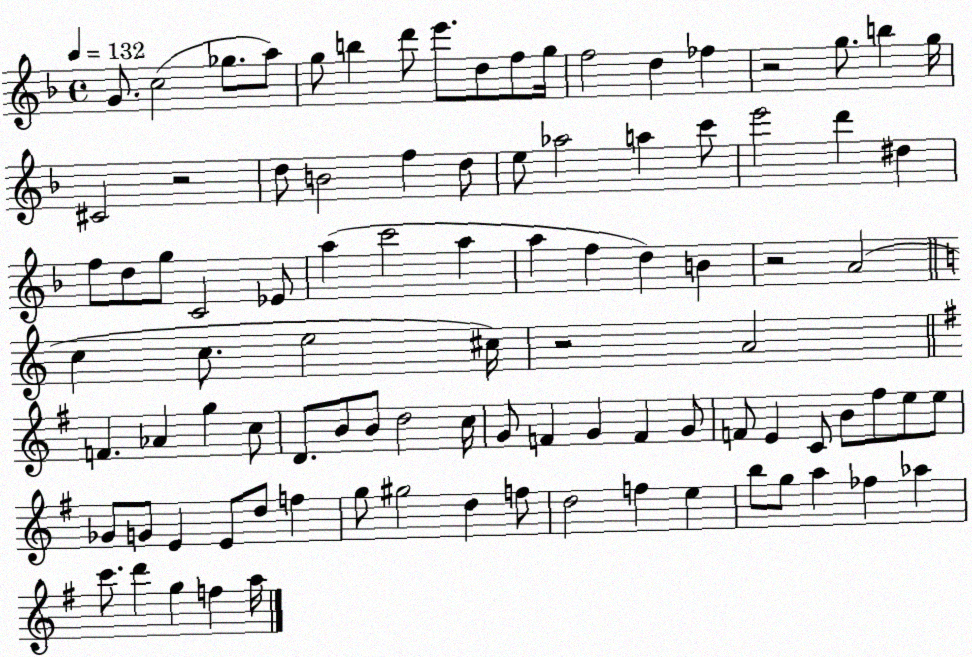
X:1
T:
M:C
L:1/8
Q:1/4=132
K:F
G3/2 (c4 _g3/2 a) | g =b2 d' e'3/2 d f g/2 | f4 d2 _f2 | z4 g3/2 =b2 g/2 |
^C4 z4 | d =B4 f2 d | e _a4 =a2 c' | e'4 d'2 ^d2 |
f d g C4 _E | (a2 c'4 a2 | a2 f2 d2) =B2 | z4 (A4 ||
K:C
c2 c3/2 e4 ^c/2) | z4 A4 ||
K:Em
=F3 _A2 g2 c | D3/2 B B d4 c/2 | G =F2 G2 =F2 G | =F E2 C B ^f e e |
_G =G E2 E d =f2 | g ^g4 d2 =f | d4 =f2 e2 | b g a2 _f2 _a2 |
c'3/2 d'2 g2 =f2 a/2 |]